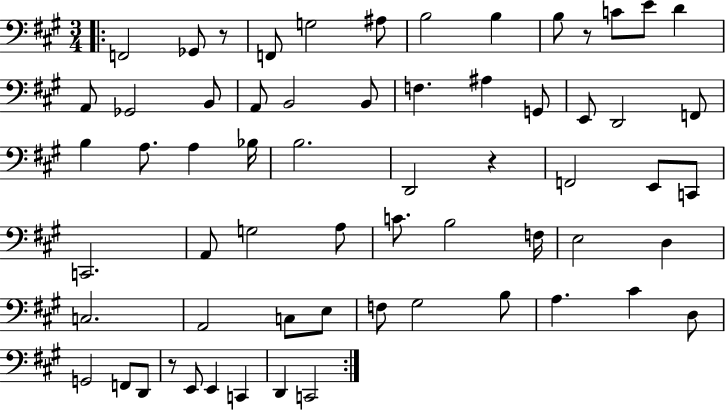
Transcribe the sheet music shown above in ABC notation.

X:1
T:
M:3/4
L:1/8
K:A clef=bass
|: =F,,4 _G,, z | =F,, =G,4 ^A, | B,4 B,2 | B, z =C E D2 |
A,, _G,,4 B,, | A,, B,,4 B,, | =F,3 ^A,2 =G,, | E,, D,,4 =F,, |
B,2 A,3/2 A,2 _B,/2 | B,6 | D,,4 z2 | =F,,4 E,, =C,, |
=C,,6 | A,, =G,4 A, | =C3/2 B,4 =F,/2 | E,4 D,2 |
=C,6 | A,,4 =C, E, | =F, G,4 B, | A,3 C2 D, |
=G,,4 =F,, D,, | z E,, E,,2 =C,,2 | D,,2 =C,,4 :|